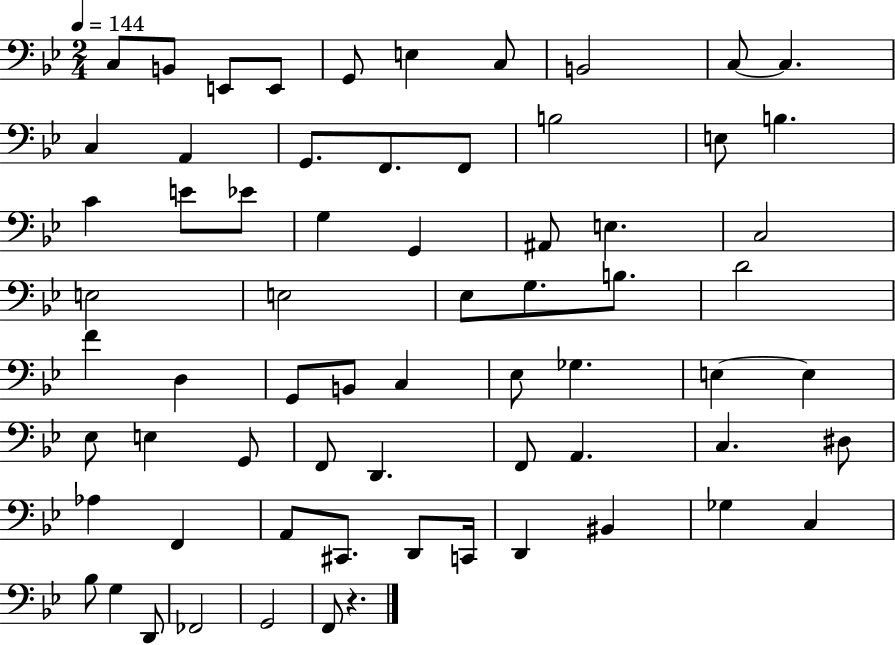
X:1
T:
M:2/4
L:1/8
Q:1/4=144
K:Bb clef=bass
C, =B,, =E,, =E,, | G,, =E,2 C, | =B,,4 | C,- C,3 |
C,2 A,,2 | G,,3/2 F,,3/2 F,, | =B,4 | =E, =B,3 |
C2 =E _E | G,2 G,,2 | ^A,, =E,3 | C,4 |
=E,4 | =E,4 | E, G,3/2 =B,3/2 | D4 |
F2 D,2 | G,, =B,, C,2 | E, _G,3 | =E,2- =E,2 |
E, =E,2 G,, | F,, D,,3 | F,, A,,3 | C,3 ^D, |
_A,2 F,,2 | A,, ^C,,3/2 D,, =C,,/2 | D,,2 ^B,,2 | _G,2 C,2 |
B, G,2 D,, | _F,,4 | G,,4 | F,, z3 |]